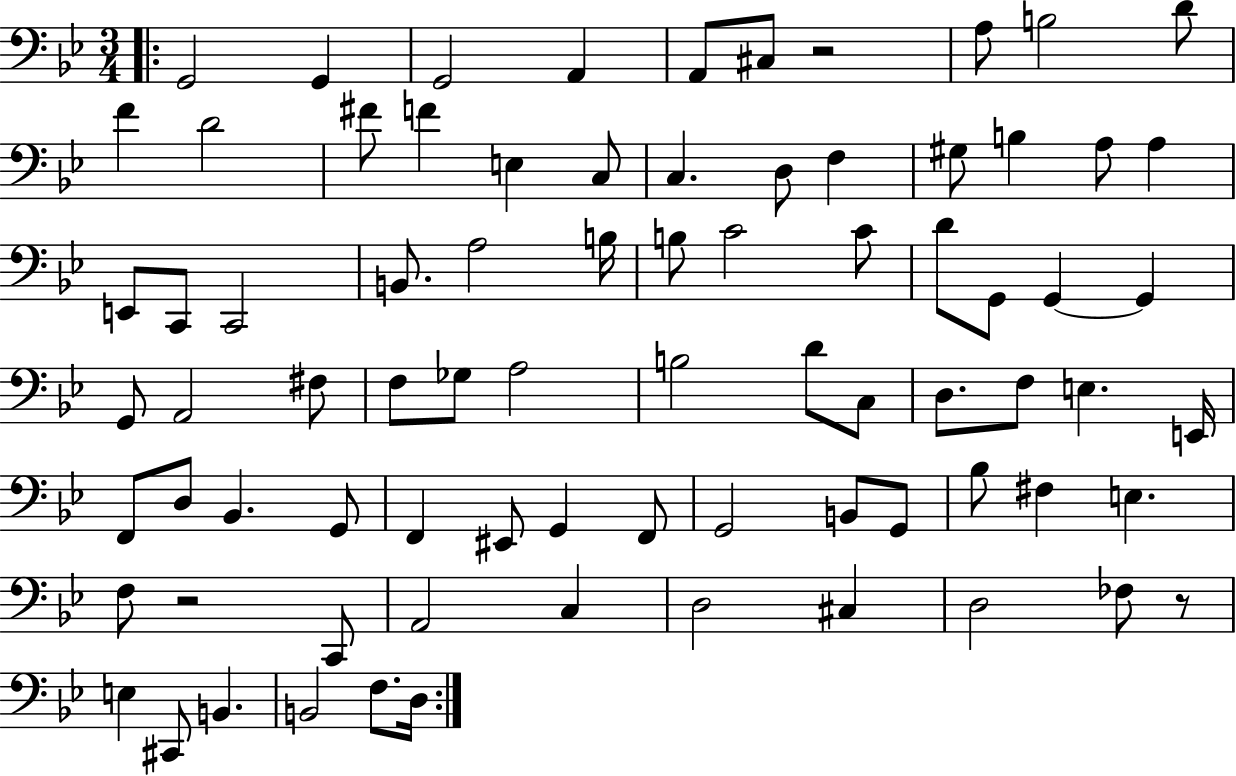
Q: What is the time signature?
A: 3/4